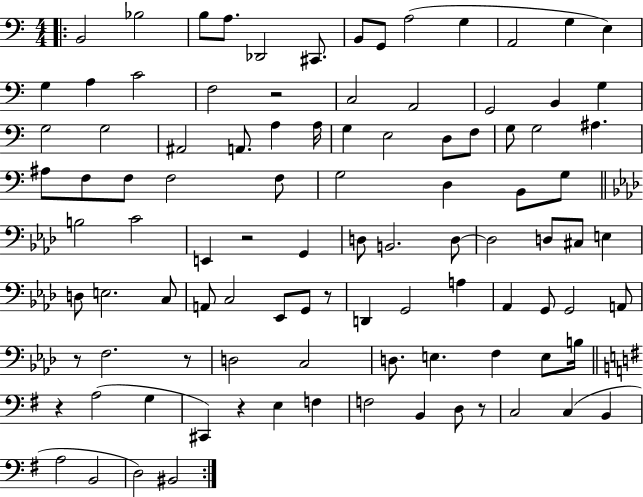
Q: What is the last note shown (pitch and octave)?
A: B#2